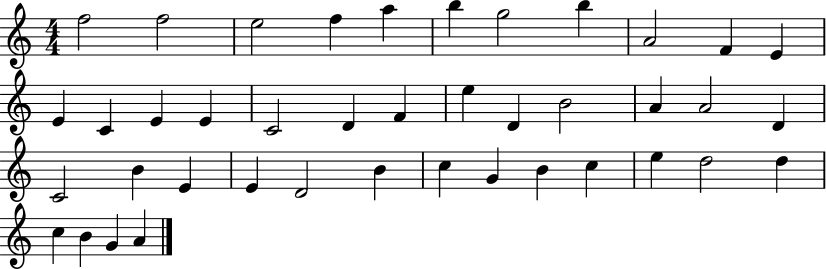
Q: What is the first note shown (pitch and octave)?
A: F5